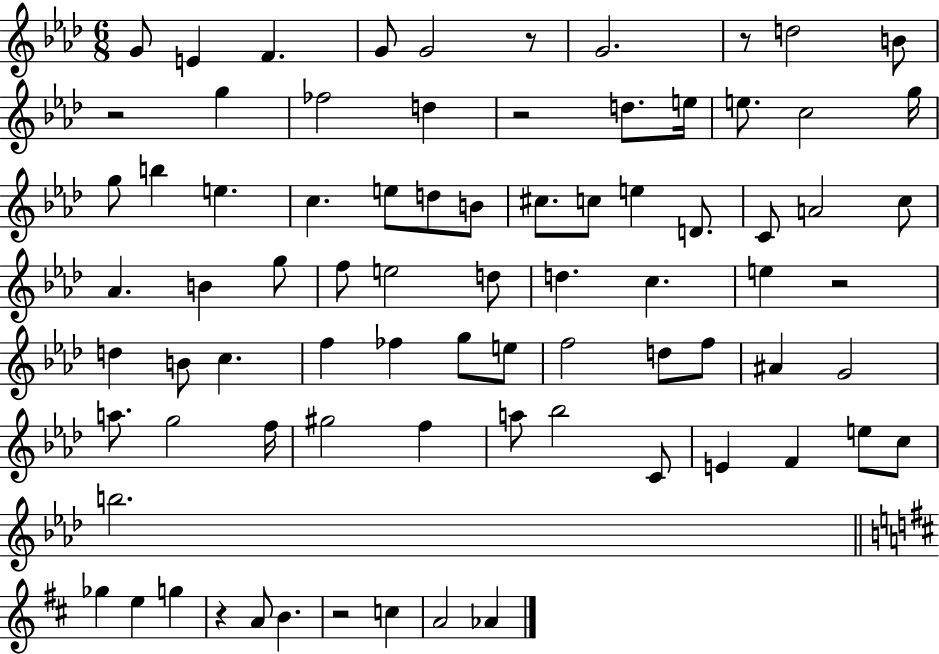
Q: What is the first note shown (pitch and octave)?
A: G4